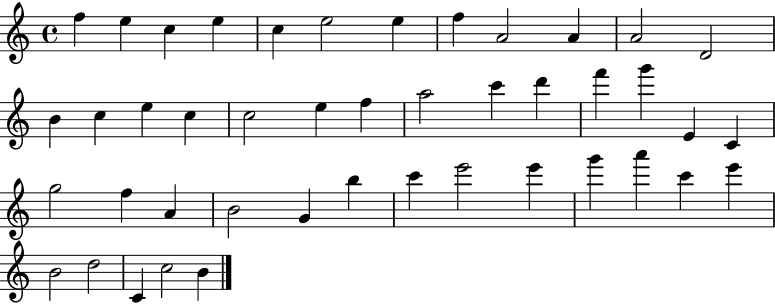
X:1
T:
M:C
L:1/8
K:C
f2 e2 c2 e2 | c2 e4 e2 | f2 A4 A2 | A4 D4 |
B2 c2 e2 c2 | c4 e2 f2 | a4 c'2 d'2 | f'2 g'2 E2 C2 |
g4 f2 A2 | B4 G2 b2 | c'2 e'4 e'2 | g'2 a'2 c'2 e'2 |
B4 d4 | C2 c4 B2 |]